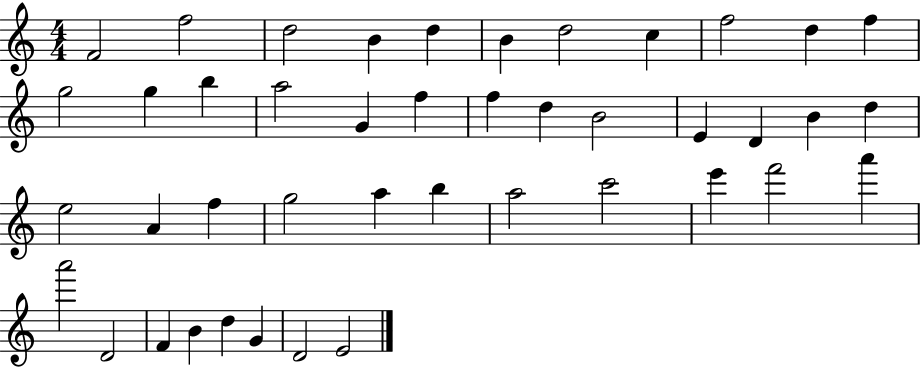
{
  \clef treble
  \numericTimeSignature
  \time 4/4
  \key c \major
  f'2 f''2 | d''2 b'4 d''4 | b'4 d''2 c''4 | f''2 d''4 f''4 | \break g''2 g''4 b''4 | a''2 g'4 f''4 | f''4 d''4 b'2 | e'4 d'4 b'4 d''4 | \break e''2 a'4 f''4 | g''2 a''4 b''4 | a''2 c'''2 | e'''4 f'''2 a'''4 | \break a'''2 d'2 | f'4 b'4 d''4 g'4 | d'2 e'2 | \bar "|."
}